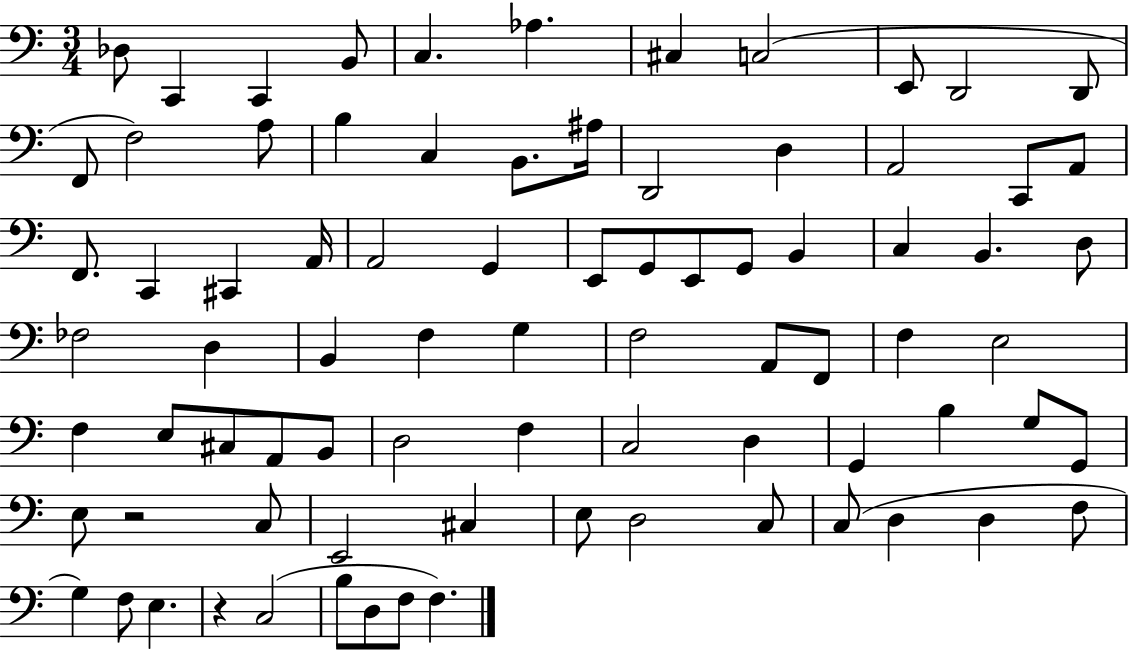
{
  \clef bass
  \numericTimeSignature
  \time 3/4
  \key c \major
  des8 c,4 c,4 b,8 | c4. aes4. | cis4 c2( | e,8 d,2 d,8 | \break f,8 f2) a8 | b4 c4 b,8. ais16 | d,2 d4 | a,2 c,8 a,8 | \break f,8. c,4 cis,4 a,16 | a,2 g,4 | e,8 g,8 e,8 g,8 b,4 | c4 b,4. d8 | \break fes2 d4 | b,4 f4 g4 | f2 a,8 f,8 | f4 e2 | \break f4 e8 cis8 a,8 b,8 | d2 f4 | c2 d4 | g,4 b4 g8 g,8 | \break e8 r2 c8 | e,2 cis4 | e8 d2 c8 | c8( d4 d4 f8 | \break g4) f8 e4. | r4 c2( | b8 d8 f8 f4.) | \bar "|."
}